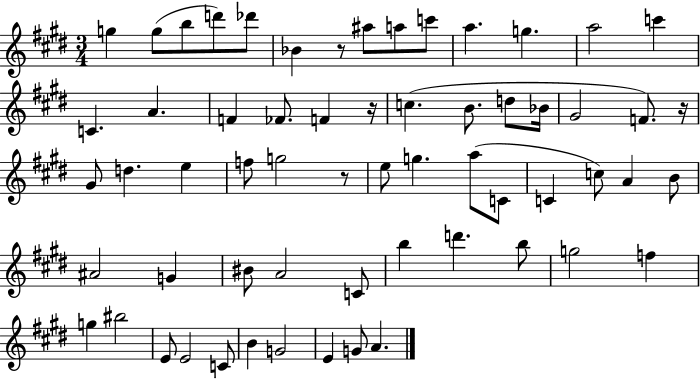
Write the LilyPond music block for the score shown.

{
  \clef treble
  \numericTimeSignature
  \time 3/4
  \key e \major
  g''4 g''8( b''8 d'''8) des'''8 | bes'4 r8 ais''8 a''8 c'''8 | a''4. g''4. | a''2 c'''4 | \break c'4. a'4. | f'4 fes'8. f'4 r16 | c''4.( b'8. d''8 bes'16 | gis'2 f'8.) r16 | \break gis'8 d''4. e''4 | f''8 g''2 r8 | e''8 g''4. a''8( c'8 | c'4 c''8) a'4 b'8 | \break ais'2 g'4 | bis'8 a'2 c'8 | b''4 d'''4. b''8 | g''2 f''4 | \break g''4 bis''2 | e'8 e'2 c'8 | b'4 g'2 | e'4 g'8 a'4. | \break \bar "|."
}